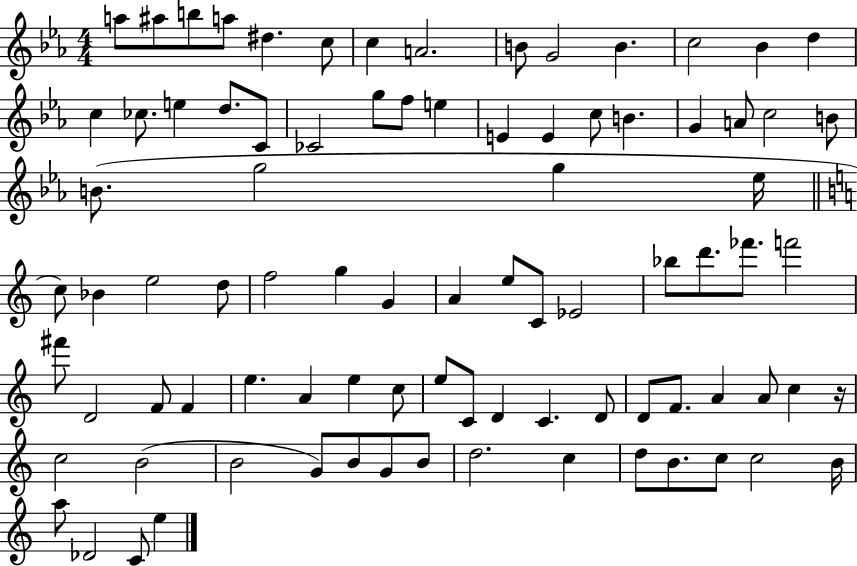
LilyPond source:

{
  \clef treble
  \numericTimeSignature
  \time 4/4
  \key ees \major
  a''8 ais''8 b''8 a''8 dis''4. c''8 | c''4 a'2. | b'8 g'2 b'4. | c''2 bes'4 d''4 | \break c''4 ces''8. e''4 d''8. c'8 | ces'2 g''8 f''8 e''4 | e'4 e'4 c''8 b'4. | g'4 a'8 c''2 b'8 | \break b'8.( g''2 g''4 ees''16 | \bar "||" \break \key c \major c''8) bes'4 e''2 d''8 | f''2 g''4 g'4 | a'4 e''8 c'8 ees'2 | bes''8 d'''8. fes'''8. f'''2 | \break fis'''8 d'2 f'8 f'4 | e''4. a'4 e''4 c''8 | e''8 c'8 d'4 c'4. d'8 | d'8 f'8. a'4 a'8 c''4 r16 | \break c''2 b'2( | b'2 g'8) b'8 g'8 b'8 | d''2. c''4 | d''8 b'8. c''8 c''2 b'16 | \break a''8 des'2 c'8 e''4 | \bar "|."
}